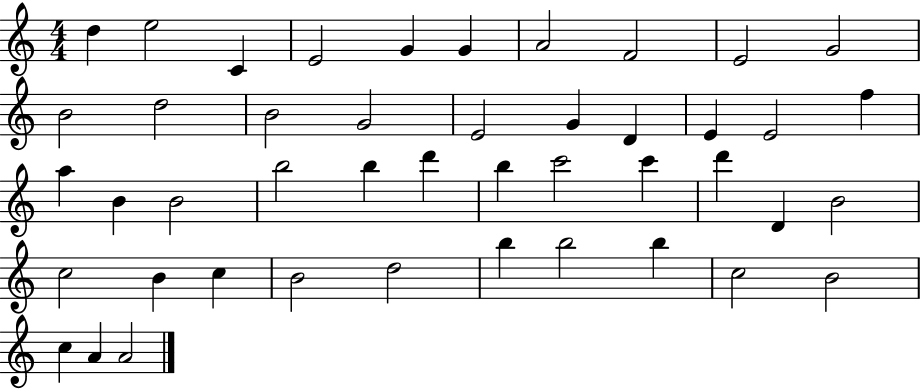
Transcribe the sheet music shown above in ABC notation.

X:1
T:
M:4/4
L:1/8
K:C
d2 e4 C2 | E4 G2 G2 | A4 F4 | E4 G4 |
B4 d4 | B4 G4 | E4 G2 D2 | E2 E4 f2 |
a2 B2 B4 | b4 b2 d'2 | b2 c'4 c'2 | d'2 D2 B4 |
c4 B2 c2 | B4 d4 | b2 b4 b2 | c4 B4 |
c2 A2 A4 |]